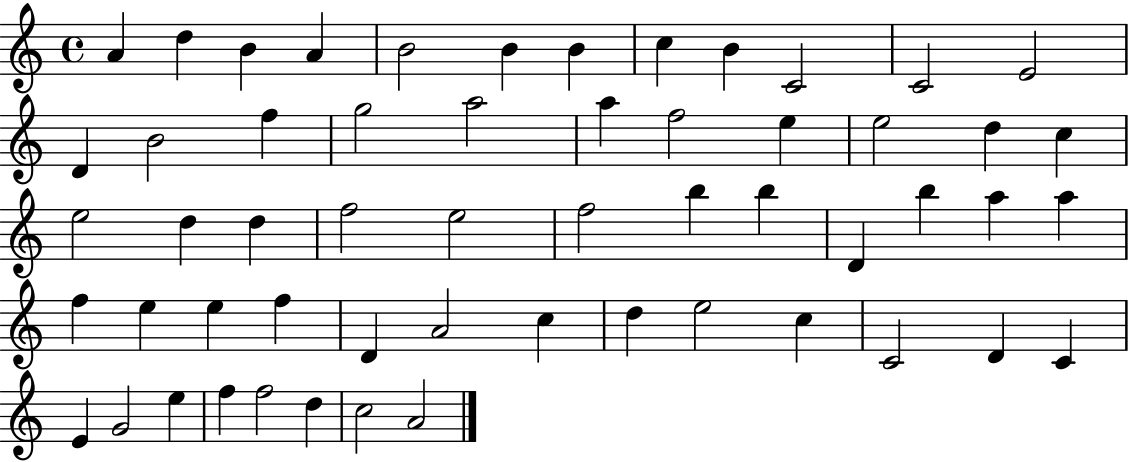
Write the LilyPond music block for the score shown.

{
  \clef treble
  \time 4/4
  \defaultTimeSignature
  \key c \major
  a'4 d''4 b'4 a'4 | b'2 b'4 b'4 | c''4 b'4 c'2 | c'2 e'2 | \break d'4 b'2 f''4 | g''2 a''2 | a''4 f''2 e''4 | e''2 d''4 c''4 | \break e''2 d''4 d''4 | f''2 e''2 | f''2 b''4 b''4 | d'4 b''4 a''4 a''4 | \break f''4 e''4 e''4 f''4 | d'4 a'2 c''4 | d''4 e''2 c''4 | c'2 d'4 c'4 | \break e'4 g'2 e''4 | f''4 f''2 d''4 | c''2 a'2 | \bar "|."
}